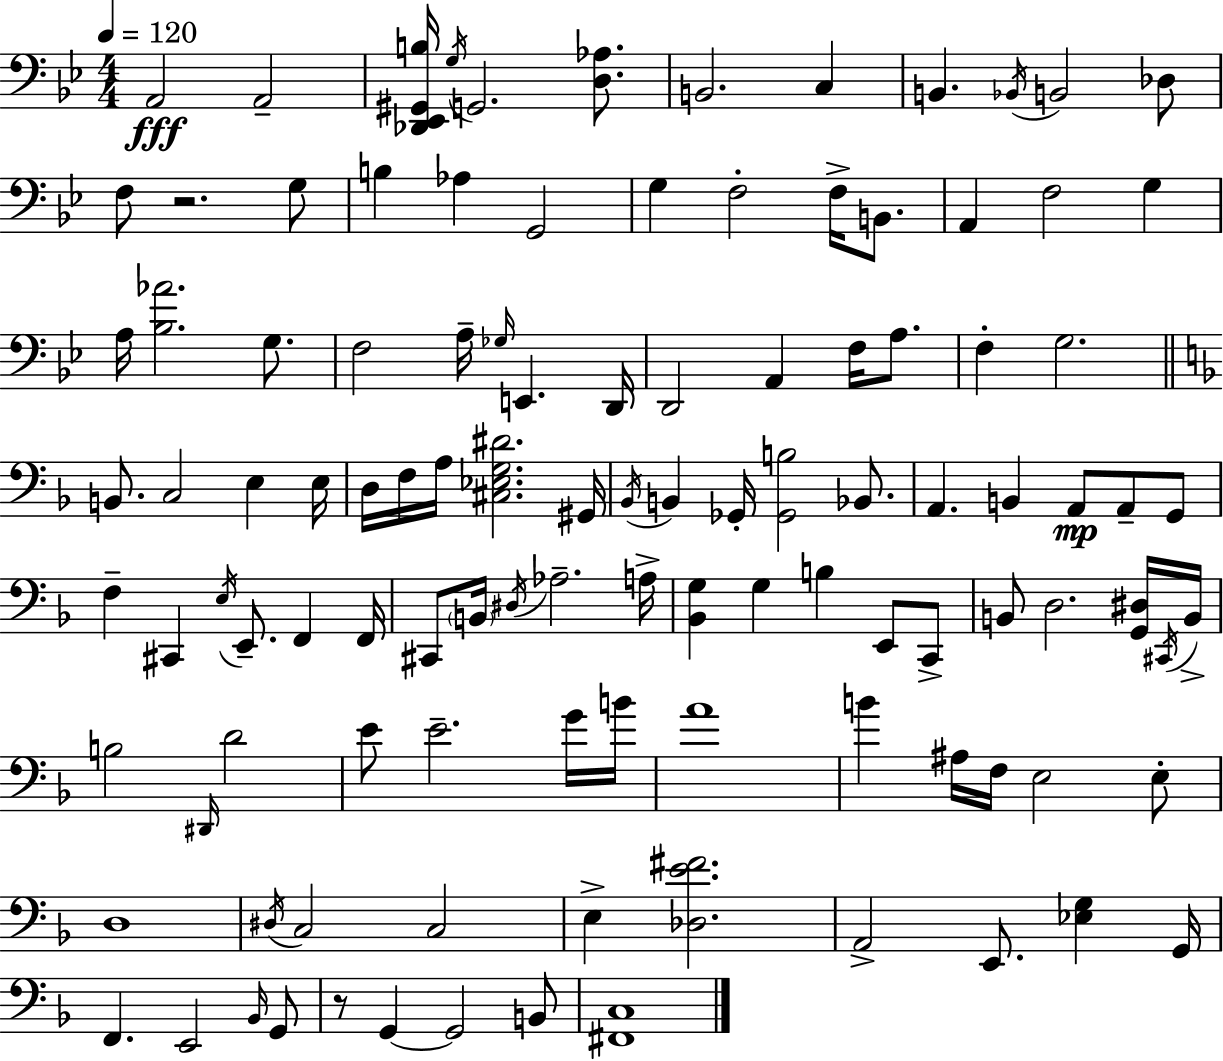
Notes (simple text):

A2/h A2/h [Db2,Eb2,G#2,B3]/s {G3/s} G2/h. [D3,Ab3]/e. B2/h. C3/q B2/q. {Bb2/s} B2/h Db3/e F3/e R/h. G3/e B3/q Ab3/q G2/h G3/q F3/h F3/s B2/e. A2/q F3/h G3/q A3/s [Bb3,Ab4]/h. G3/e. F3/h A3/s {Gb3/s} E2/q. D2/s D2/h A2/q F3/s A3/e. F3/q G3/h. B2/e. C3/h E3/q E3/s D3/s F3/s A3/s [C#3,Eb3,G3,D#4]/h. G#2/s {Bb2/s} B2/q Gb2/s [Gb2,B3]/h Bb2/e. A2/q. B2/q A2/e A2/e G2/e F3/q C#2/q {E3/s} E2/e. F2/q F2/s C#2/e B2/s {D#3/s} Ab3/h. A3/s [Bb2,G3]/q G3/q B3/q E2/e C2/e B2/e D3/h. [G2,D#3]/s {C#2/s} B2/s B3/h {D#2/s} D4/h E4/e E4/h. G4/s B4/s A4/w B4/q A#3/s F3/s E3/h E3/e D3/w {D#3/s} C3/h C3/h E3/q [Db3,E4,F#4]/h. A2/h E2/e. [Eb3,G3]/q G2/s F2/q. E2/h {Bb2/s} G2/e R/e G2/q G2/h B2/e [F#2,C3]/w